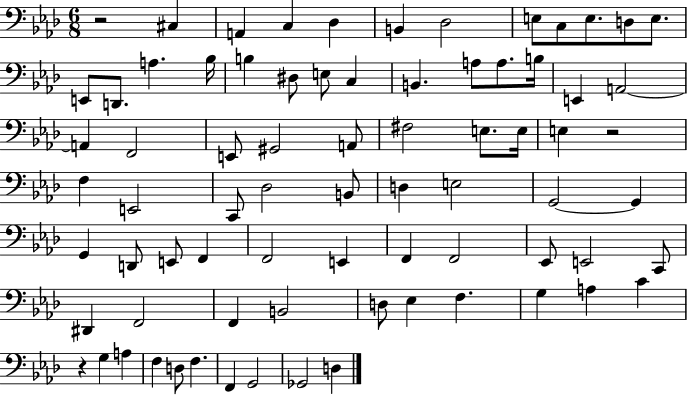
R/h C#3/q A2/q C3/q Db3/q B2/q Db3/h E3/e C3/e E3/e. D3/e E3/e. E2/e D2/e. A3/q. Bb3/s B3/q D#3/e E3/e C3/q B2/q. A3/e A3/e. B3/s E2/q A2/h A2/q F2/h E2/e G#2/h A2/e F#3/h E3/e. E3/s E3/q R/h F3/q E2/h C2/e Db3/h B2/e D3/q E3/h G2/h G2/q G2/q D2/e E2/e F2/q F2/h E2/q F2/q F2/h Eb2/e E2/h C2/e D#2/q F2/h F2/q B2/h D3/e Eb3/q F3/q. G3/q A3/q C4/q R/q G3/q A3/q F3/q D3/e F3/q. F2/q G2/h Gb2/h D3/q